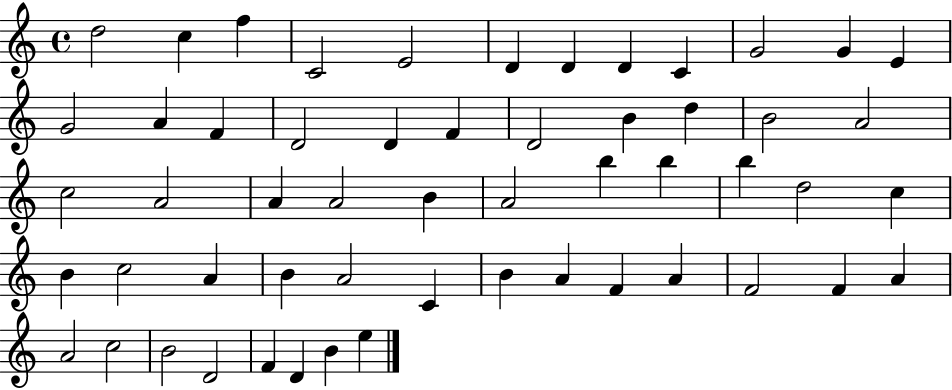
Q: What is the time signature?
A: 4/4